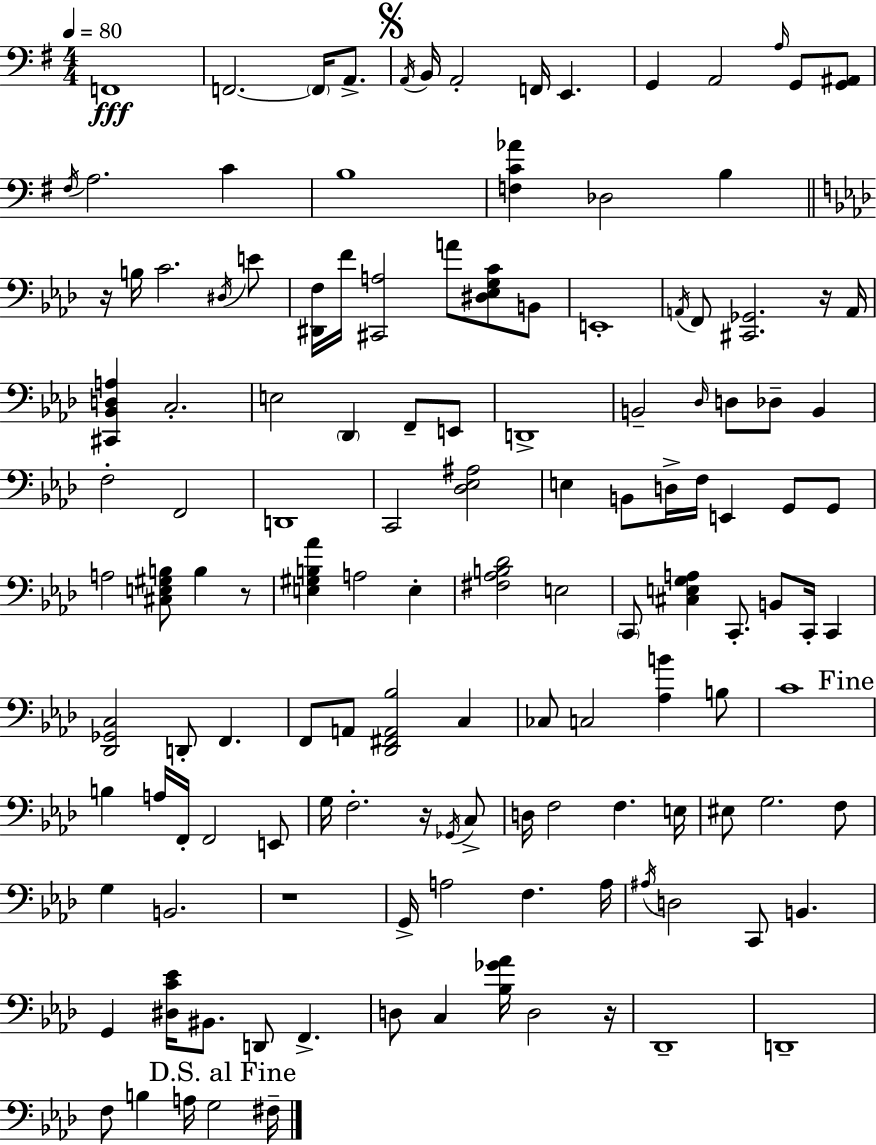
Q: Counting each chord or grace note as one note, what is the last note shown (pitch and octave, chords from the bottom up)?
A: F#3